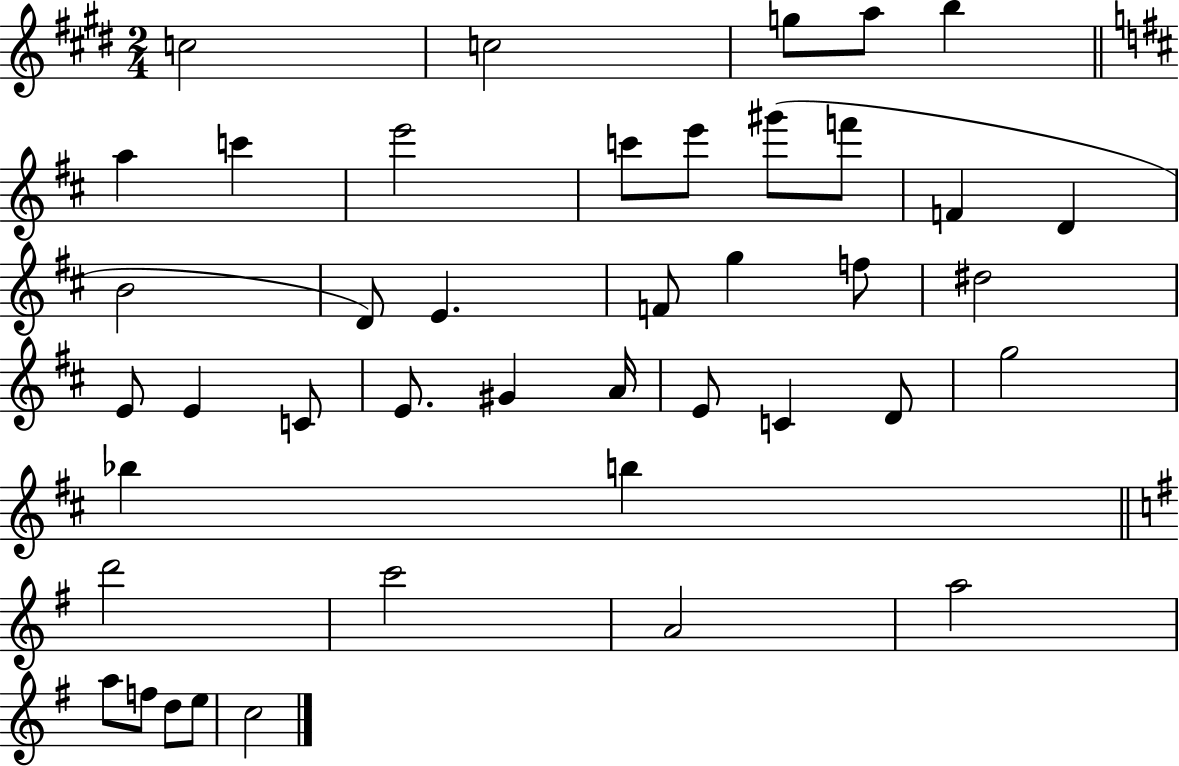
C5/h C5/h G5/e A5/e B5/q A5/q C6/q E6/h C6/e E6/e G#6/e F6/e F4/q D4/q B4/h D4/e E4/q. F4/e G5/q F5/e D#5/h E4/e E4/q C4/e E4/e. G#4/q A4/s E4/e C4/q D4/e G5/h Bb5/q B5/q D6/h C6/h A4/h A5/h A5/e F5/e D5/e E5/e C5/h